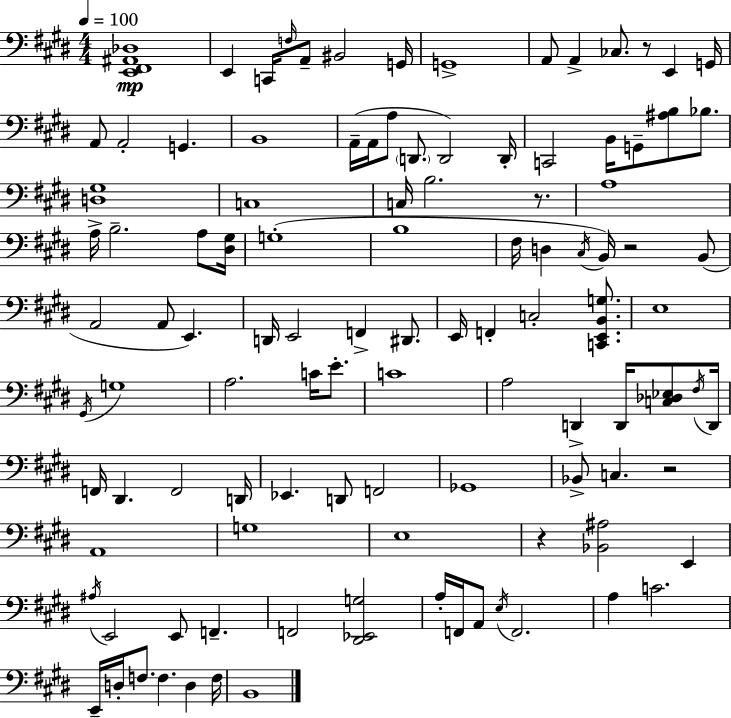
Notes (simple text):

[E2,F#2,A#2,Db3]/w E2/q C2/s {F3/s} A2/e B#2/h G2/s G2/w A2/e A2/q Cb3/e. R/e E2/q G2/s A2/e A2/h G2/q. B2/w A2/s A2/s A3/e D2/e. D2/h D2/s C2/h B2/s G2/e [A#3,B3]/e Bb3/e. [D3,G#3]/w C3/w C3/s B3/h. R/e. A3/w A3/s B3/h. A3/e [D#3,G#3]/s G3/w B3/w F#3/s D3/q {C#3/s} B2/s R/h B2/e A2/h A2/e E2/q. D2/s E2/h F2/q D#2/e. E2/s F2/q C3/h [C2,E2,B2,G3]/e. E3/w {G#2/s} G3/w A3/h. C4/s E4/e. C4/w A3/h D2/q D2/s [C3,Db3,Eb3]/e {F#3/s} D2/s F2/s D#2/q. F2/h D2/s Eb2/q. D2/e F2/h Gb2/w Bb2/e C3/q. R/h A2/w G3/w E3/w R/q [Bb2,A#3]/h E2/q {A#3/s} E2/h E2/e F2/q. F2/h [D#2,Eb2,G3]/h A3/s F2/s A2/e {E3/s} F2/h. A3/q C4/h. E2/s D3/s F3/e. F3/q. D3/q F3/s B2/w